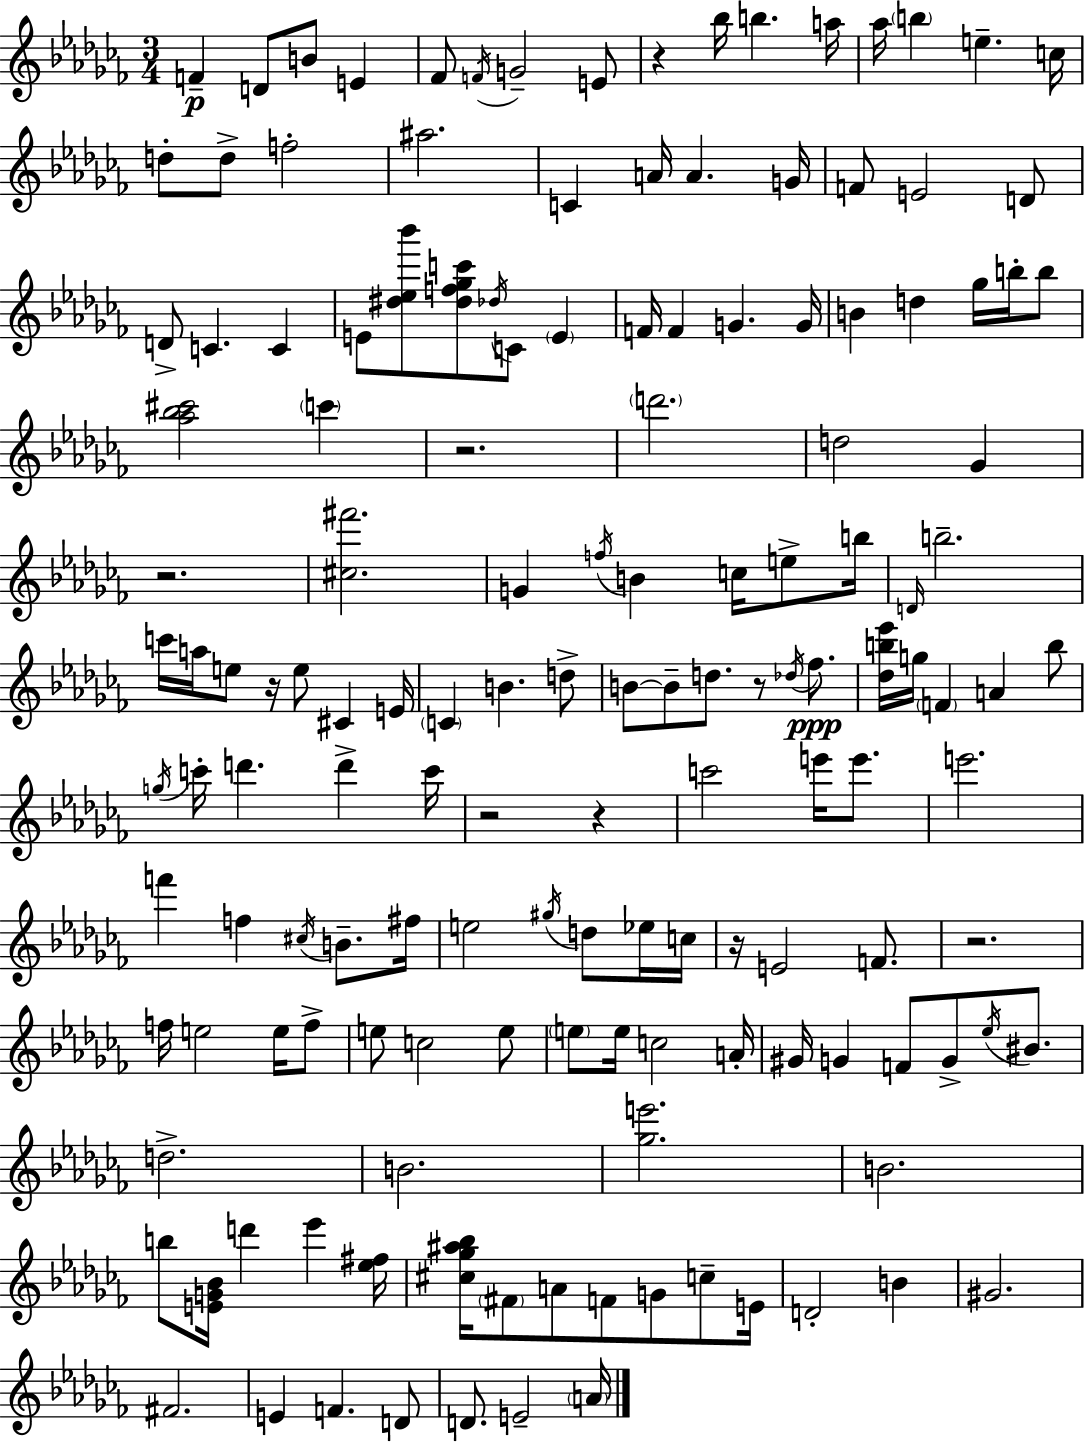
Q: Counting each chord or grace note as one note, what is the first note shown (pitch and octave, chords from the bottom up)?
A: F4